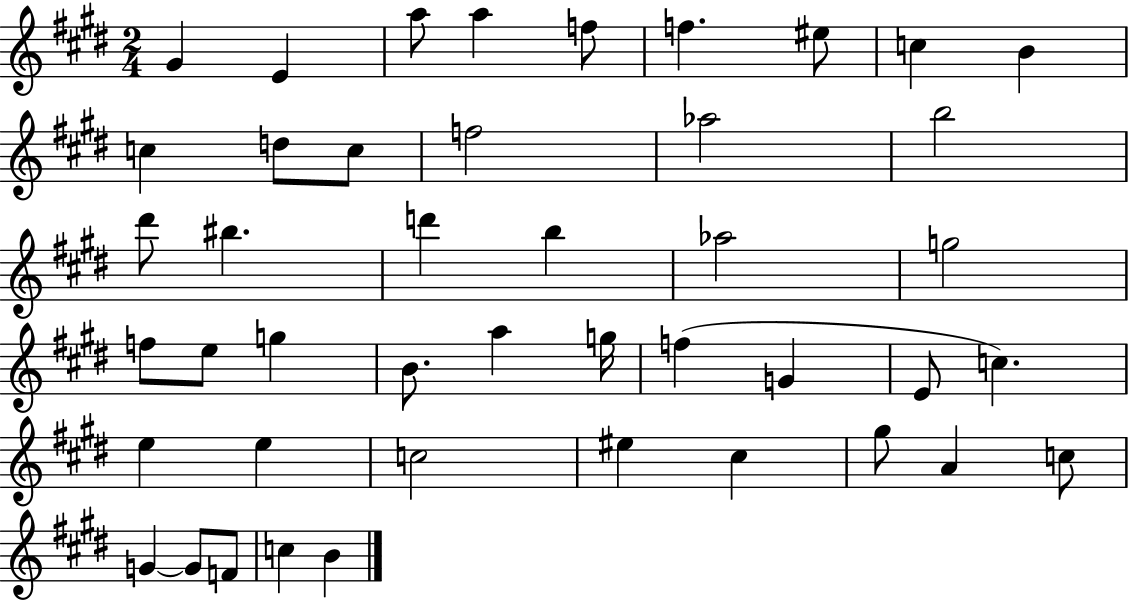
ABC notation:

X:1
T:
M:2/4
L:1/8
K:E
G2 E2 | a a2 =f | =f3 ^e | =c2 B2 |
=c2 =d =c | =f4 | _a4 | b4 |
d' ^b3 | =d'2 b2 | _a4 | =g4 |
=f e =g2 | B3/2 a2 =g/2 | (=f2 =G2 | E =c3) |
e2 e2 | =c4 | ^e2 c2 | g A2 =c |
=G2- =G =F | =c2 B2 |]